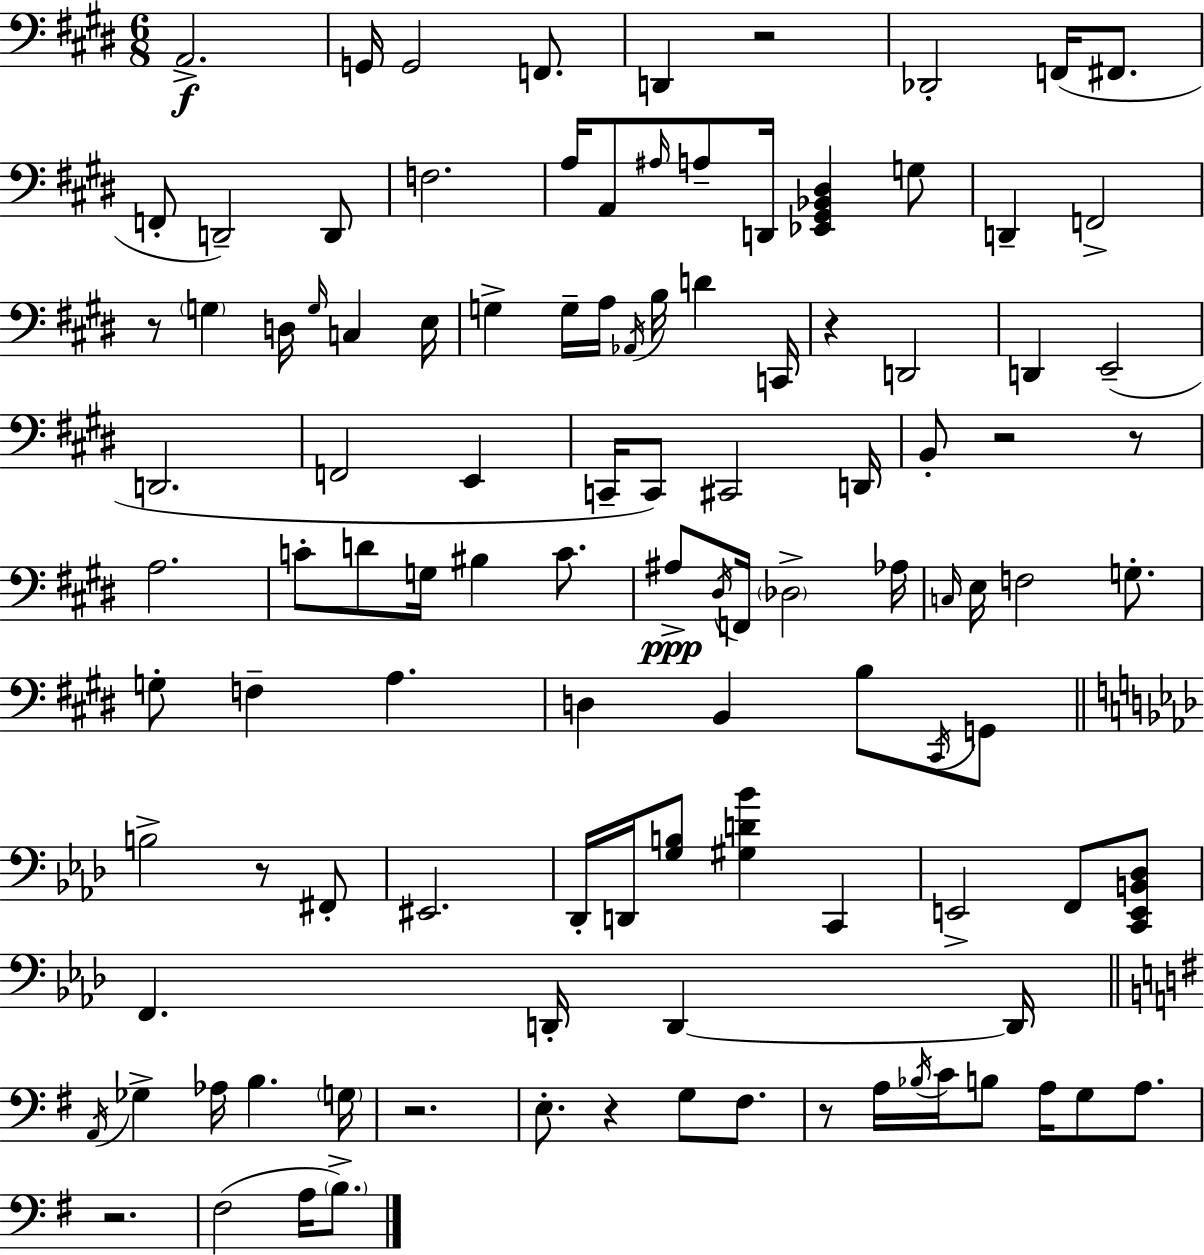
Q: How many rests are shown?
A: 10